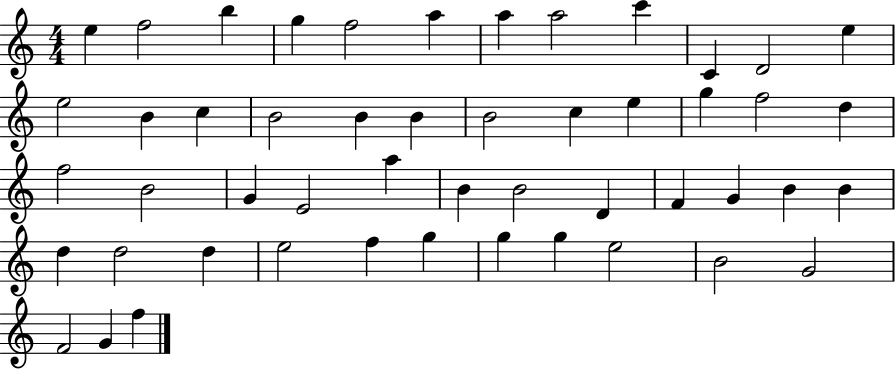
E5/q F5/h B5/q G5/q F5/h A5/q A5/q A5/h C6/q C4/q D4/h E5/q E5/h B4/q C5/q B4/h B4/q B4/q B4/h C5/q E5/q G5/q F5/h D5/q F5/h B4/h G4/q E4/h A5/q B4/q B4/h D4/q F4/q G4/q B4/q B4/q D5/q D5/h D5/q E5/h F5/q G5/q G5/q G5/q E5/h B4/h G4/h F4/h G4/q F5/q